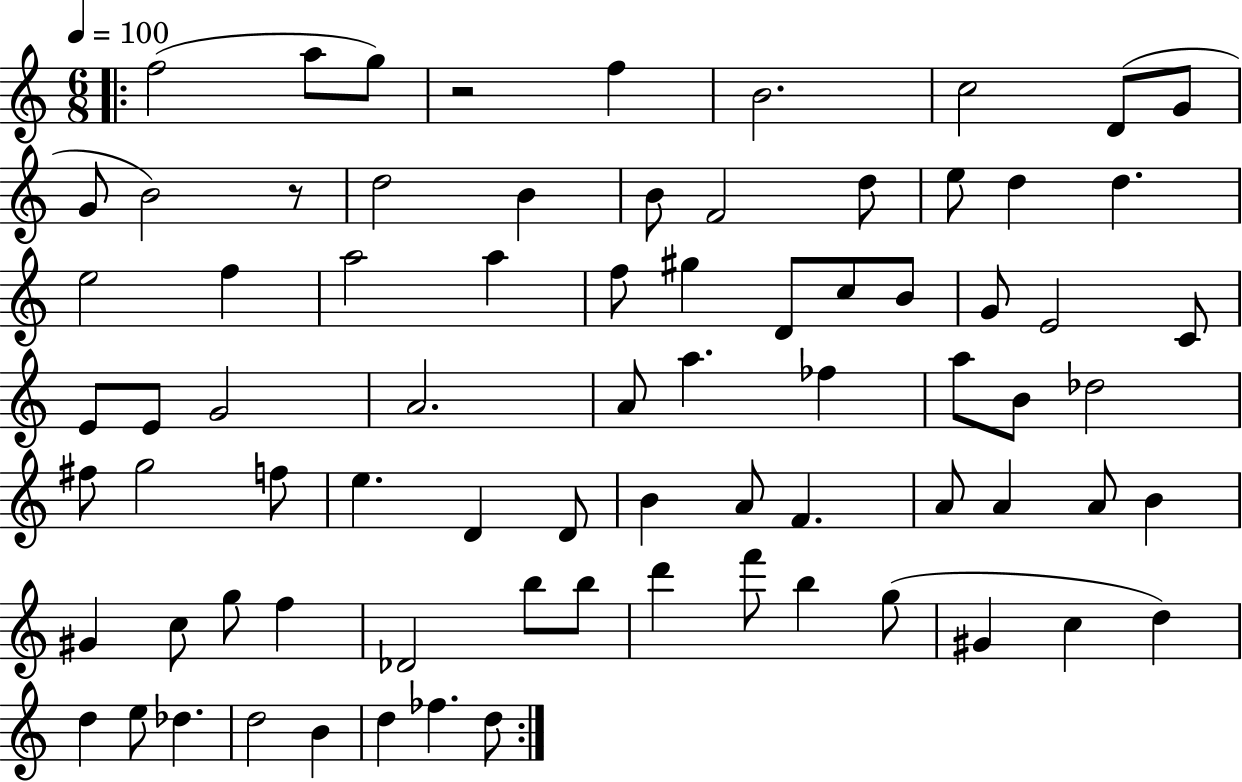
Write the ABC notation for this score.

X:1
T:
M:6/8
L:1/8
Q:1/4=100
K:C
|: (f4 a g) | z4 f2 | B6 | c4 (D G |
G B4) z | d4 B2 | B F4 d | e d2 d3 |
e4 f2 | a4 a2 | f ^g2 D c B | G E4 C |
E E G4 | A6 | A a3 _f2 | a B _d4 |
^f g4 =f | e3 D2 D | B2 A F3 | A A2 A B2 |
^G2 c =g f2 | _D4 b b | d'2 f' b2 (g | ^G2 c2 d2) |
d2 e _d3 | d4 B2 | d2 _f3 d :|